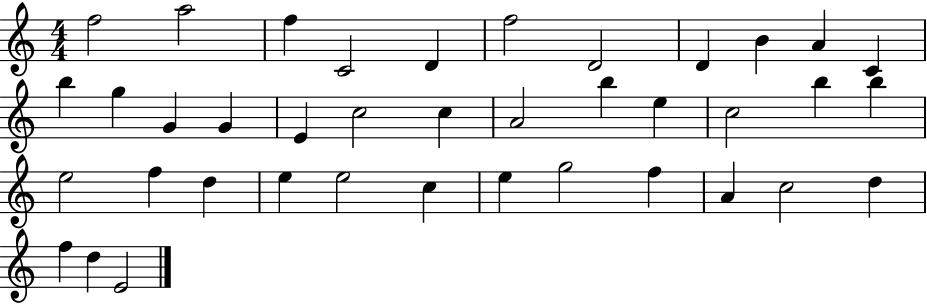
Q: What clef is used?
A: treble